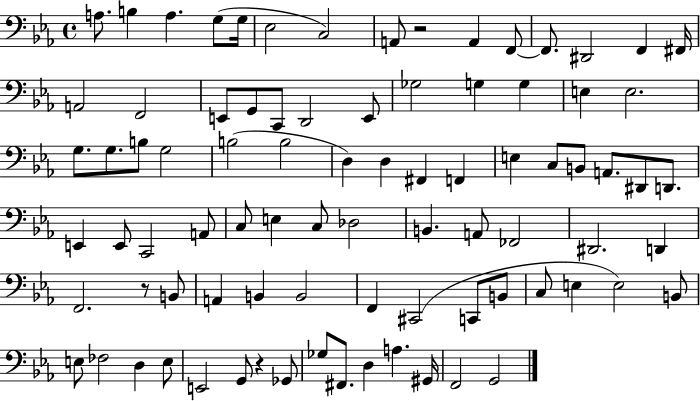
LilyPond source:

{
  \clef bass
  \time 4/4
  \defaultTimeSignature
  \key ees \major
  a8. b4 a4. g8( g16 | ees2 c2) | a,8 r2 a,4 f,8~ | f,8. dis,2 f,4 fis,16 | \break a,2 f,2 | e,8 g,8 c,8 d,2 e,8 | ges2 g4 g4 | e4 e2. | \break g8. g8. b8 g2 | b2( b2 | d4) d4 fis,4 f,4 | e4 c8 b,8 a,8. dis,8 d,8. | \break e,4 e,8 c,2 a,8 | c8 e4 c8 des2 | b,4. a,8 fes,2 | dis,2. d,4 | \break f,2. r8 b,8 | a,4 b,4 b,2 | f,4 cis,2( c,8 b,8 | c8 e4 e2) b,8 | \break e8 fes2 d4 e8 | e,2 g,8 r4 ges,8 | ges8 fis,8. d4 a4. gis,16 | f,2 g,2 | \break \bar "|."
}